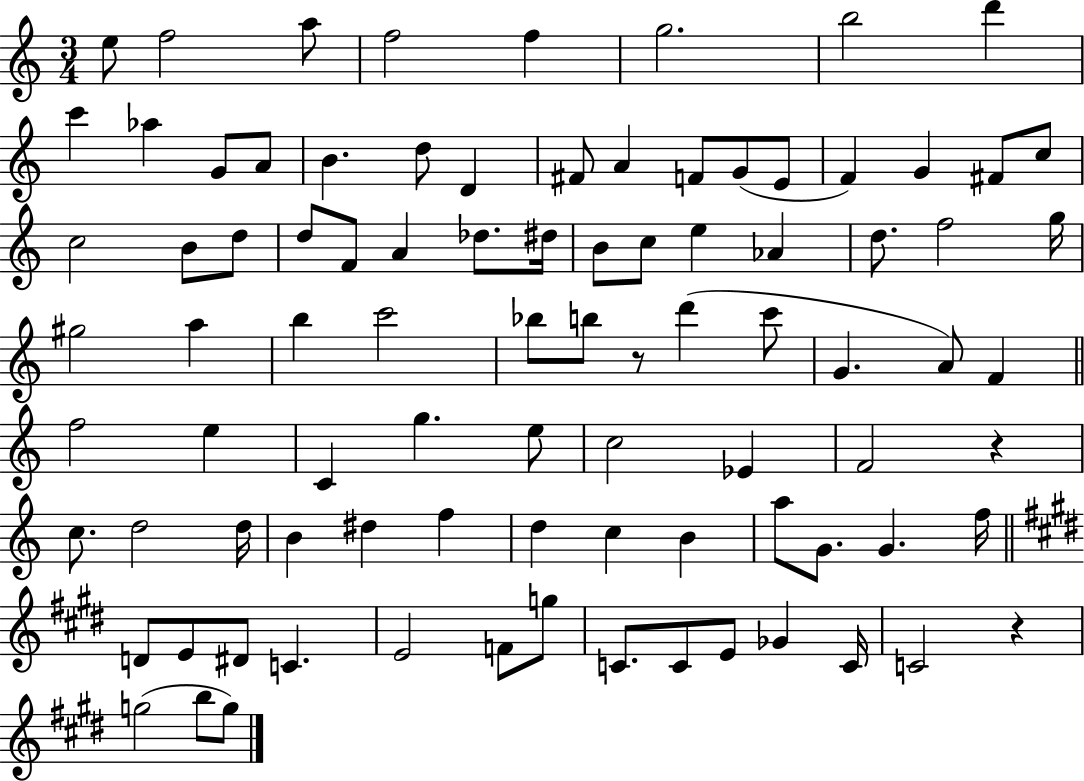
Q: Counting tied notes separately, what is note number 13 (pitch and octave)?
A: B4